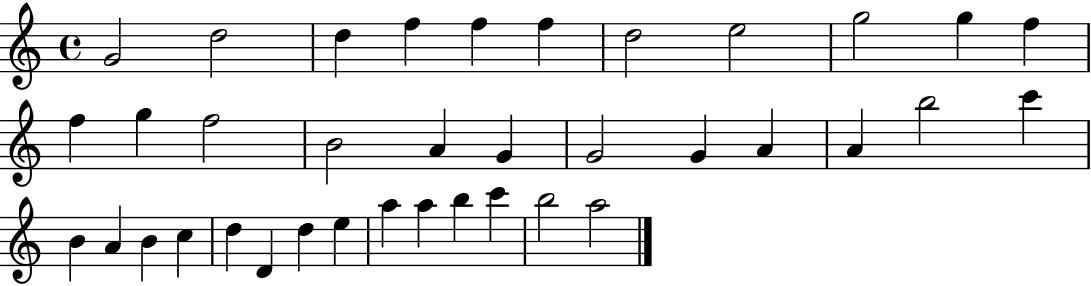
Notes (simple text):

G4/h D5/h D5/q F5/q F5/q F5/q D5/h E5/h G5/h G5/q F5/q F5/q G5/q F5/h B4/h A4/q G4/q G4/h G4/q A4/q A4/q B5/h C6/q B4/q A4/q B4/q C5/q D5/q D4/q D5/q E5/q A5/q A5/q B5/q C6/q B5/h A5/h